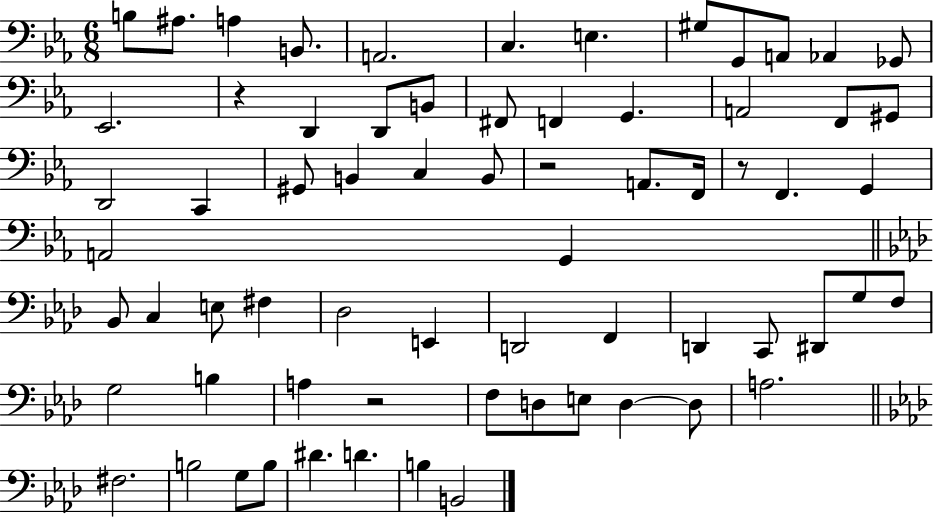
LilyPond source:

{
  \clef bass
  \numericTimeSignature
  \time 6/8
  \key ees \major
  b8 ais8. a4 b,8. | a,2. | c4. e4. | gis8 g,8 a,8 aes,4 ges,8 | \break ees,2. | r4 d,4 d,8 b,8 | fis,8 f,4 g,4. | a,2 f,8 gis,8 | \break d,2 c,4 | gis,8 b,4 c4 b,8 | r2 a,8. f,16 | r8 f,4. g,4 | \break a,2 g,4 | \bar "||" \break \key aes \major bes,8 c4 e8 fis4 | des2 e,4 | d,2 f,4 | d,4 c,8 dis,8 g8 f8 | \break g2 b4 | a4 r2 | f8 d8 e8 d4~ d8 | a2. | \break \bar "||" \break \key f \minor fis2. | b2 g8 b8 | dis'4. d'4. | b4 b,2 | \break \bar "|."
}